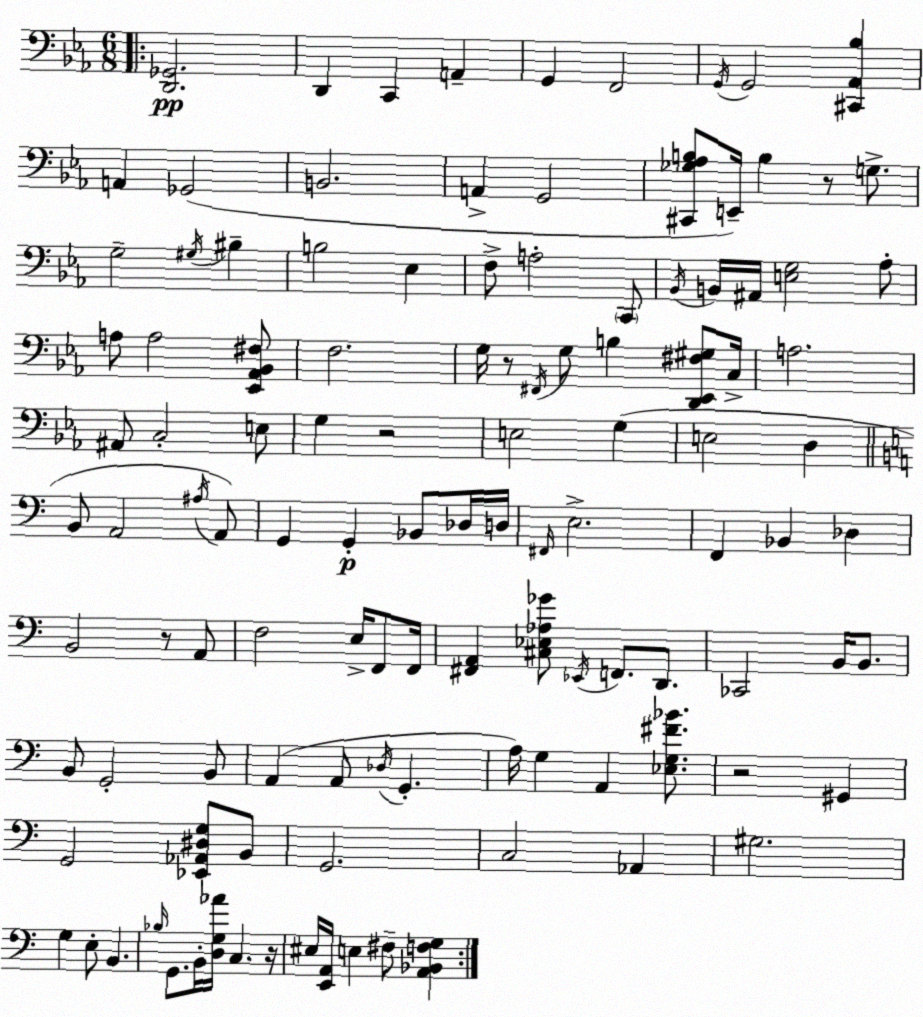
X:1
T:
M:6/8
L:1/8
K:Cm clef=bass
|: !pp![D,,_G,,]6 | D,,2 C,,2 !tenuto!=A,,2 | G,,2 F,,4 | {/G,,/2} G,,4 [^C,,A,,B,]2 |
=A,,2 (_G,,4 | =B,,6 | !accent!=A,,2 G,,4 | [^C,,_G,A,=B,] !tenuto!=E,,/2) =B,2 z !accent!=G,3/2 |
!tenuto!G,4 {/^G,/2} !tenuto!^B,2 | =B,4 E,2 | !accent!F, .=A,4 C,, | {/B,,/2} =B,,/2 ^A,,/2 [=E,G,]4 ._A, |
=A, =A,4 [E,,_A,,B,,^F,] | F,6 | G,/2 z {/^F,,/2} G, =B,2 [D,,E,,^F,^G,] !accent!C,/2 | =A,6 |
^A,, .C,4 =E, | G,2 z4 | =E,4 (G,2 | =E,4 D,2 ||
K:Am clef=bass
B,, A,,4 {/^A,/2} =A,,) | G,,2 !p!.G,,2 _B,, _D,/2 =D,/2 | {^F,,/2} !accent!E,6 | F,,2 _B,,2 _D,2 |
B,,4 z A,, | F,4 !accent!E,/2 F,, F,,/2 | [^F,,A,,]2 [^C,_E,_A,_G] {/_E,,/2} =F,,3/2 D,,3/2 | _C,,4 B,,/2 B,,3/2 |
B,, .G,,4 B,, | (A,,2 A,, {/_D,/2} .G,,3 | A,/2) G,2 A,,2 [_E,G,^F_B]3/2 | z4 ^G,,2 |
G,,4 [_E,,_A,,^D,G,] B,, | G,,6 | C,4 _A,,2 | ^G,6 |
G,2 .E, B,,3 | {_B,/2} G,,3/2 .=B,,/2 [D,G,_A]/2 C,3 z/2 | ^E,/2 [=E,,A,,]/2 =E,2 !tenuto!^F, [A,,_B,,=F,G,]2 :|